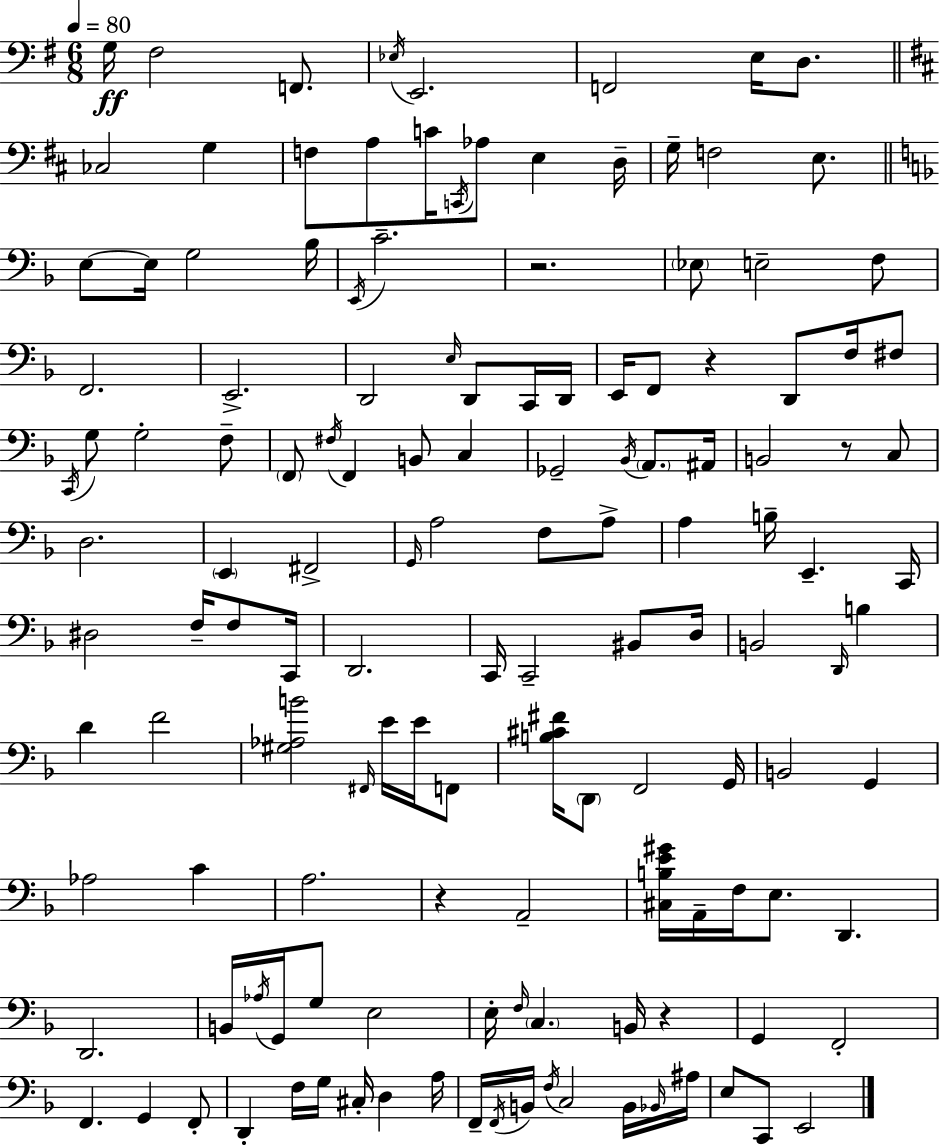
G3/s F#3/h F2/e. {Eb3/s} E2/h. F2/h E3/s D3/e. Cb3/h G3/q F3/e A3/e C4/s {C2/s} Ab3/e E3/q D3/s G3/s F3/h E3/e. E3/e E3/s G3/h Bb3/s {E2/s} C4/h. R/h. Eb3/e E3/h F3/e F2/h. E2/h. D2/h {E3/s} D2/e C2/s D2/s E2/s F2/e R/q D2/e F3/s F#3/e {C2/s} G3/e G3/h F3/e F2/e {F#3/s} F2/q B2/e C3/q Gb2/h {Bb2/s} A2/e. A#2/s B2/h R/e C3/e D3/h. E2/q F#2/h {G2/s} A3/h F3/e A3/e A3/q B3/s E2/q. C2/s D#3/h F3/s F3/e C2/s D2/h. C2/s C2/h B#2/e D3/s B2/h {D2/s} B3/q D4/q F4/h [G#3,Ab3,B4]/h {F#2/s} E4/s E4/s F2/e [B3,C#4,F#4]/s D2/e F2/h G2/s B2/h G2/q Ab3/h C4/q A3/h. R/q A2/h [C#3,B3,E4,G#4]/s A2/s F3/s E3/e. D2/q. D2/h. B2/s {Ab3/s} G2/s G3/e E3/h E3/s {F3/s} C3/q. B2/s R/q G2/q F2/h F2/q. G2/q F2/e D2/q F3/s G3/s C#3/s D3/q A3/s F2/s {F2/s} B2/s {F3/s} C3/h B2/s {Bb2/s} A#3/s E3/e C2/e E2/h